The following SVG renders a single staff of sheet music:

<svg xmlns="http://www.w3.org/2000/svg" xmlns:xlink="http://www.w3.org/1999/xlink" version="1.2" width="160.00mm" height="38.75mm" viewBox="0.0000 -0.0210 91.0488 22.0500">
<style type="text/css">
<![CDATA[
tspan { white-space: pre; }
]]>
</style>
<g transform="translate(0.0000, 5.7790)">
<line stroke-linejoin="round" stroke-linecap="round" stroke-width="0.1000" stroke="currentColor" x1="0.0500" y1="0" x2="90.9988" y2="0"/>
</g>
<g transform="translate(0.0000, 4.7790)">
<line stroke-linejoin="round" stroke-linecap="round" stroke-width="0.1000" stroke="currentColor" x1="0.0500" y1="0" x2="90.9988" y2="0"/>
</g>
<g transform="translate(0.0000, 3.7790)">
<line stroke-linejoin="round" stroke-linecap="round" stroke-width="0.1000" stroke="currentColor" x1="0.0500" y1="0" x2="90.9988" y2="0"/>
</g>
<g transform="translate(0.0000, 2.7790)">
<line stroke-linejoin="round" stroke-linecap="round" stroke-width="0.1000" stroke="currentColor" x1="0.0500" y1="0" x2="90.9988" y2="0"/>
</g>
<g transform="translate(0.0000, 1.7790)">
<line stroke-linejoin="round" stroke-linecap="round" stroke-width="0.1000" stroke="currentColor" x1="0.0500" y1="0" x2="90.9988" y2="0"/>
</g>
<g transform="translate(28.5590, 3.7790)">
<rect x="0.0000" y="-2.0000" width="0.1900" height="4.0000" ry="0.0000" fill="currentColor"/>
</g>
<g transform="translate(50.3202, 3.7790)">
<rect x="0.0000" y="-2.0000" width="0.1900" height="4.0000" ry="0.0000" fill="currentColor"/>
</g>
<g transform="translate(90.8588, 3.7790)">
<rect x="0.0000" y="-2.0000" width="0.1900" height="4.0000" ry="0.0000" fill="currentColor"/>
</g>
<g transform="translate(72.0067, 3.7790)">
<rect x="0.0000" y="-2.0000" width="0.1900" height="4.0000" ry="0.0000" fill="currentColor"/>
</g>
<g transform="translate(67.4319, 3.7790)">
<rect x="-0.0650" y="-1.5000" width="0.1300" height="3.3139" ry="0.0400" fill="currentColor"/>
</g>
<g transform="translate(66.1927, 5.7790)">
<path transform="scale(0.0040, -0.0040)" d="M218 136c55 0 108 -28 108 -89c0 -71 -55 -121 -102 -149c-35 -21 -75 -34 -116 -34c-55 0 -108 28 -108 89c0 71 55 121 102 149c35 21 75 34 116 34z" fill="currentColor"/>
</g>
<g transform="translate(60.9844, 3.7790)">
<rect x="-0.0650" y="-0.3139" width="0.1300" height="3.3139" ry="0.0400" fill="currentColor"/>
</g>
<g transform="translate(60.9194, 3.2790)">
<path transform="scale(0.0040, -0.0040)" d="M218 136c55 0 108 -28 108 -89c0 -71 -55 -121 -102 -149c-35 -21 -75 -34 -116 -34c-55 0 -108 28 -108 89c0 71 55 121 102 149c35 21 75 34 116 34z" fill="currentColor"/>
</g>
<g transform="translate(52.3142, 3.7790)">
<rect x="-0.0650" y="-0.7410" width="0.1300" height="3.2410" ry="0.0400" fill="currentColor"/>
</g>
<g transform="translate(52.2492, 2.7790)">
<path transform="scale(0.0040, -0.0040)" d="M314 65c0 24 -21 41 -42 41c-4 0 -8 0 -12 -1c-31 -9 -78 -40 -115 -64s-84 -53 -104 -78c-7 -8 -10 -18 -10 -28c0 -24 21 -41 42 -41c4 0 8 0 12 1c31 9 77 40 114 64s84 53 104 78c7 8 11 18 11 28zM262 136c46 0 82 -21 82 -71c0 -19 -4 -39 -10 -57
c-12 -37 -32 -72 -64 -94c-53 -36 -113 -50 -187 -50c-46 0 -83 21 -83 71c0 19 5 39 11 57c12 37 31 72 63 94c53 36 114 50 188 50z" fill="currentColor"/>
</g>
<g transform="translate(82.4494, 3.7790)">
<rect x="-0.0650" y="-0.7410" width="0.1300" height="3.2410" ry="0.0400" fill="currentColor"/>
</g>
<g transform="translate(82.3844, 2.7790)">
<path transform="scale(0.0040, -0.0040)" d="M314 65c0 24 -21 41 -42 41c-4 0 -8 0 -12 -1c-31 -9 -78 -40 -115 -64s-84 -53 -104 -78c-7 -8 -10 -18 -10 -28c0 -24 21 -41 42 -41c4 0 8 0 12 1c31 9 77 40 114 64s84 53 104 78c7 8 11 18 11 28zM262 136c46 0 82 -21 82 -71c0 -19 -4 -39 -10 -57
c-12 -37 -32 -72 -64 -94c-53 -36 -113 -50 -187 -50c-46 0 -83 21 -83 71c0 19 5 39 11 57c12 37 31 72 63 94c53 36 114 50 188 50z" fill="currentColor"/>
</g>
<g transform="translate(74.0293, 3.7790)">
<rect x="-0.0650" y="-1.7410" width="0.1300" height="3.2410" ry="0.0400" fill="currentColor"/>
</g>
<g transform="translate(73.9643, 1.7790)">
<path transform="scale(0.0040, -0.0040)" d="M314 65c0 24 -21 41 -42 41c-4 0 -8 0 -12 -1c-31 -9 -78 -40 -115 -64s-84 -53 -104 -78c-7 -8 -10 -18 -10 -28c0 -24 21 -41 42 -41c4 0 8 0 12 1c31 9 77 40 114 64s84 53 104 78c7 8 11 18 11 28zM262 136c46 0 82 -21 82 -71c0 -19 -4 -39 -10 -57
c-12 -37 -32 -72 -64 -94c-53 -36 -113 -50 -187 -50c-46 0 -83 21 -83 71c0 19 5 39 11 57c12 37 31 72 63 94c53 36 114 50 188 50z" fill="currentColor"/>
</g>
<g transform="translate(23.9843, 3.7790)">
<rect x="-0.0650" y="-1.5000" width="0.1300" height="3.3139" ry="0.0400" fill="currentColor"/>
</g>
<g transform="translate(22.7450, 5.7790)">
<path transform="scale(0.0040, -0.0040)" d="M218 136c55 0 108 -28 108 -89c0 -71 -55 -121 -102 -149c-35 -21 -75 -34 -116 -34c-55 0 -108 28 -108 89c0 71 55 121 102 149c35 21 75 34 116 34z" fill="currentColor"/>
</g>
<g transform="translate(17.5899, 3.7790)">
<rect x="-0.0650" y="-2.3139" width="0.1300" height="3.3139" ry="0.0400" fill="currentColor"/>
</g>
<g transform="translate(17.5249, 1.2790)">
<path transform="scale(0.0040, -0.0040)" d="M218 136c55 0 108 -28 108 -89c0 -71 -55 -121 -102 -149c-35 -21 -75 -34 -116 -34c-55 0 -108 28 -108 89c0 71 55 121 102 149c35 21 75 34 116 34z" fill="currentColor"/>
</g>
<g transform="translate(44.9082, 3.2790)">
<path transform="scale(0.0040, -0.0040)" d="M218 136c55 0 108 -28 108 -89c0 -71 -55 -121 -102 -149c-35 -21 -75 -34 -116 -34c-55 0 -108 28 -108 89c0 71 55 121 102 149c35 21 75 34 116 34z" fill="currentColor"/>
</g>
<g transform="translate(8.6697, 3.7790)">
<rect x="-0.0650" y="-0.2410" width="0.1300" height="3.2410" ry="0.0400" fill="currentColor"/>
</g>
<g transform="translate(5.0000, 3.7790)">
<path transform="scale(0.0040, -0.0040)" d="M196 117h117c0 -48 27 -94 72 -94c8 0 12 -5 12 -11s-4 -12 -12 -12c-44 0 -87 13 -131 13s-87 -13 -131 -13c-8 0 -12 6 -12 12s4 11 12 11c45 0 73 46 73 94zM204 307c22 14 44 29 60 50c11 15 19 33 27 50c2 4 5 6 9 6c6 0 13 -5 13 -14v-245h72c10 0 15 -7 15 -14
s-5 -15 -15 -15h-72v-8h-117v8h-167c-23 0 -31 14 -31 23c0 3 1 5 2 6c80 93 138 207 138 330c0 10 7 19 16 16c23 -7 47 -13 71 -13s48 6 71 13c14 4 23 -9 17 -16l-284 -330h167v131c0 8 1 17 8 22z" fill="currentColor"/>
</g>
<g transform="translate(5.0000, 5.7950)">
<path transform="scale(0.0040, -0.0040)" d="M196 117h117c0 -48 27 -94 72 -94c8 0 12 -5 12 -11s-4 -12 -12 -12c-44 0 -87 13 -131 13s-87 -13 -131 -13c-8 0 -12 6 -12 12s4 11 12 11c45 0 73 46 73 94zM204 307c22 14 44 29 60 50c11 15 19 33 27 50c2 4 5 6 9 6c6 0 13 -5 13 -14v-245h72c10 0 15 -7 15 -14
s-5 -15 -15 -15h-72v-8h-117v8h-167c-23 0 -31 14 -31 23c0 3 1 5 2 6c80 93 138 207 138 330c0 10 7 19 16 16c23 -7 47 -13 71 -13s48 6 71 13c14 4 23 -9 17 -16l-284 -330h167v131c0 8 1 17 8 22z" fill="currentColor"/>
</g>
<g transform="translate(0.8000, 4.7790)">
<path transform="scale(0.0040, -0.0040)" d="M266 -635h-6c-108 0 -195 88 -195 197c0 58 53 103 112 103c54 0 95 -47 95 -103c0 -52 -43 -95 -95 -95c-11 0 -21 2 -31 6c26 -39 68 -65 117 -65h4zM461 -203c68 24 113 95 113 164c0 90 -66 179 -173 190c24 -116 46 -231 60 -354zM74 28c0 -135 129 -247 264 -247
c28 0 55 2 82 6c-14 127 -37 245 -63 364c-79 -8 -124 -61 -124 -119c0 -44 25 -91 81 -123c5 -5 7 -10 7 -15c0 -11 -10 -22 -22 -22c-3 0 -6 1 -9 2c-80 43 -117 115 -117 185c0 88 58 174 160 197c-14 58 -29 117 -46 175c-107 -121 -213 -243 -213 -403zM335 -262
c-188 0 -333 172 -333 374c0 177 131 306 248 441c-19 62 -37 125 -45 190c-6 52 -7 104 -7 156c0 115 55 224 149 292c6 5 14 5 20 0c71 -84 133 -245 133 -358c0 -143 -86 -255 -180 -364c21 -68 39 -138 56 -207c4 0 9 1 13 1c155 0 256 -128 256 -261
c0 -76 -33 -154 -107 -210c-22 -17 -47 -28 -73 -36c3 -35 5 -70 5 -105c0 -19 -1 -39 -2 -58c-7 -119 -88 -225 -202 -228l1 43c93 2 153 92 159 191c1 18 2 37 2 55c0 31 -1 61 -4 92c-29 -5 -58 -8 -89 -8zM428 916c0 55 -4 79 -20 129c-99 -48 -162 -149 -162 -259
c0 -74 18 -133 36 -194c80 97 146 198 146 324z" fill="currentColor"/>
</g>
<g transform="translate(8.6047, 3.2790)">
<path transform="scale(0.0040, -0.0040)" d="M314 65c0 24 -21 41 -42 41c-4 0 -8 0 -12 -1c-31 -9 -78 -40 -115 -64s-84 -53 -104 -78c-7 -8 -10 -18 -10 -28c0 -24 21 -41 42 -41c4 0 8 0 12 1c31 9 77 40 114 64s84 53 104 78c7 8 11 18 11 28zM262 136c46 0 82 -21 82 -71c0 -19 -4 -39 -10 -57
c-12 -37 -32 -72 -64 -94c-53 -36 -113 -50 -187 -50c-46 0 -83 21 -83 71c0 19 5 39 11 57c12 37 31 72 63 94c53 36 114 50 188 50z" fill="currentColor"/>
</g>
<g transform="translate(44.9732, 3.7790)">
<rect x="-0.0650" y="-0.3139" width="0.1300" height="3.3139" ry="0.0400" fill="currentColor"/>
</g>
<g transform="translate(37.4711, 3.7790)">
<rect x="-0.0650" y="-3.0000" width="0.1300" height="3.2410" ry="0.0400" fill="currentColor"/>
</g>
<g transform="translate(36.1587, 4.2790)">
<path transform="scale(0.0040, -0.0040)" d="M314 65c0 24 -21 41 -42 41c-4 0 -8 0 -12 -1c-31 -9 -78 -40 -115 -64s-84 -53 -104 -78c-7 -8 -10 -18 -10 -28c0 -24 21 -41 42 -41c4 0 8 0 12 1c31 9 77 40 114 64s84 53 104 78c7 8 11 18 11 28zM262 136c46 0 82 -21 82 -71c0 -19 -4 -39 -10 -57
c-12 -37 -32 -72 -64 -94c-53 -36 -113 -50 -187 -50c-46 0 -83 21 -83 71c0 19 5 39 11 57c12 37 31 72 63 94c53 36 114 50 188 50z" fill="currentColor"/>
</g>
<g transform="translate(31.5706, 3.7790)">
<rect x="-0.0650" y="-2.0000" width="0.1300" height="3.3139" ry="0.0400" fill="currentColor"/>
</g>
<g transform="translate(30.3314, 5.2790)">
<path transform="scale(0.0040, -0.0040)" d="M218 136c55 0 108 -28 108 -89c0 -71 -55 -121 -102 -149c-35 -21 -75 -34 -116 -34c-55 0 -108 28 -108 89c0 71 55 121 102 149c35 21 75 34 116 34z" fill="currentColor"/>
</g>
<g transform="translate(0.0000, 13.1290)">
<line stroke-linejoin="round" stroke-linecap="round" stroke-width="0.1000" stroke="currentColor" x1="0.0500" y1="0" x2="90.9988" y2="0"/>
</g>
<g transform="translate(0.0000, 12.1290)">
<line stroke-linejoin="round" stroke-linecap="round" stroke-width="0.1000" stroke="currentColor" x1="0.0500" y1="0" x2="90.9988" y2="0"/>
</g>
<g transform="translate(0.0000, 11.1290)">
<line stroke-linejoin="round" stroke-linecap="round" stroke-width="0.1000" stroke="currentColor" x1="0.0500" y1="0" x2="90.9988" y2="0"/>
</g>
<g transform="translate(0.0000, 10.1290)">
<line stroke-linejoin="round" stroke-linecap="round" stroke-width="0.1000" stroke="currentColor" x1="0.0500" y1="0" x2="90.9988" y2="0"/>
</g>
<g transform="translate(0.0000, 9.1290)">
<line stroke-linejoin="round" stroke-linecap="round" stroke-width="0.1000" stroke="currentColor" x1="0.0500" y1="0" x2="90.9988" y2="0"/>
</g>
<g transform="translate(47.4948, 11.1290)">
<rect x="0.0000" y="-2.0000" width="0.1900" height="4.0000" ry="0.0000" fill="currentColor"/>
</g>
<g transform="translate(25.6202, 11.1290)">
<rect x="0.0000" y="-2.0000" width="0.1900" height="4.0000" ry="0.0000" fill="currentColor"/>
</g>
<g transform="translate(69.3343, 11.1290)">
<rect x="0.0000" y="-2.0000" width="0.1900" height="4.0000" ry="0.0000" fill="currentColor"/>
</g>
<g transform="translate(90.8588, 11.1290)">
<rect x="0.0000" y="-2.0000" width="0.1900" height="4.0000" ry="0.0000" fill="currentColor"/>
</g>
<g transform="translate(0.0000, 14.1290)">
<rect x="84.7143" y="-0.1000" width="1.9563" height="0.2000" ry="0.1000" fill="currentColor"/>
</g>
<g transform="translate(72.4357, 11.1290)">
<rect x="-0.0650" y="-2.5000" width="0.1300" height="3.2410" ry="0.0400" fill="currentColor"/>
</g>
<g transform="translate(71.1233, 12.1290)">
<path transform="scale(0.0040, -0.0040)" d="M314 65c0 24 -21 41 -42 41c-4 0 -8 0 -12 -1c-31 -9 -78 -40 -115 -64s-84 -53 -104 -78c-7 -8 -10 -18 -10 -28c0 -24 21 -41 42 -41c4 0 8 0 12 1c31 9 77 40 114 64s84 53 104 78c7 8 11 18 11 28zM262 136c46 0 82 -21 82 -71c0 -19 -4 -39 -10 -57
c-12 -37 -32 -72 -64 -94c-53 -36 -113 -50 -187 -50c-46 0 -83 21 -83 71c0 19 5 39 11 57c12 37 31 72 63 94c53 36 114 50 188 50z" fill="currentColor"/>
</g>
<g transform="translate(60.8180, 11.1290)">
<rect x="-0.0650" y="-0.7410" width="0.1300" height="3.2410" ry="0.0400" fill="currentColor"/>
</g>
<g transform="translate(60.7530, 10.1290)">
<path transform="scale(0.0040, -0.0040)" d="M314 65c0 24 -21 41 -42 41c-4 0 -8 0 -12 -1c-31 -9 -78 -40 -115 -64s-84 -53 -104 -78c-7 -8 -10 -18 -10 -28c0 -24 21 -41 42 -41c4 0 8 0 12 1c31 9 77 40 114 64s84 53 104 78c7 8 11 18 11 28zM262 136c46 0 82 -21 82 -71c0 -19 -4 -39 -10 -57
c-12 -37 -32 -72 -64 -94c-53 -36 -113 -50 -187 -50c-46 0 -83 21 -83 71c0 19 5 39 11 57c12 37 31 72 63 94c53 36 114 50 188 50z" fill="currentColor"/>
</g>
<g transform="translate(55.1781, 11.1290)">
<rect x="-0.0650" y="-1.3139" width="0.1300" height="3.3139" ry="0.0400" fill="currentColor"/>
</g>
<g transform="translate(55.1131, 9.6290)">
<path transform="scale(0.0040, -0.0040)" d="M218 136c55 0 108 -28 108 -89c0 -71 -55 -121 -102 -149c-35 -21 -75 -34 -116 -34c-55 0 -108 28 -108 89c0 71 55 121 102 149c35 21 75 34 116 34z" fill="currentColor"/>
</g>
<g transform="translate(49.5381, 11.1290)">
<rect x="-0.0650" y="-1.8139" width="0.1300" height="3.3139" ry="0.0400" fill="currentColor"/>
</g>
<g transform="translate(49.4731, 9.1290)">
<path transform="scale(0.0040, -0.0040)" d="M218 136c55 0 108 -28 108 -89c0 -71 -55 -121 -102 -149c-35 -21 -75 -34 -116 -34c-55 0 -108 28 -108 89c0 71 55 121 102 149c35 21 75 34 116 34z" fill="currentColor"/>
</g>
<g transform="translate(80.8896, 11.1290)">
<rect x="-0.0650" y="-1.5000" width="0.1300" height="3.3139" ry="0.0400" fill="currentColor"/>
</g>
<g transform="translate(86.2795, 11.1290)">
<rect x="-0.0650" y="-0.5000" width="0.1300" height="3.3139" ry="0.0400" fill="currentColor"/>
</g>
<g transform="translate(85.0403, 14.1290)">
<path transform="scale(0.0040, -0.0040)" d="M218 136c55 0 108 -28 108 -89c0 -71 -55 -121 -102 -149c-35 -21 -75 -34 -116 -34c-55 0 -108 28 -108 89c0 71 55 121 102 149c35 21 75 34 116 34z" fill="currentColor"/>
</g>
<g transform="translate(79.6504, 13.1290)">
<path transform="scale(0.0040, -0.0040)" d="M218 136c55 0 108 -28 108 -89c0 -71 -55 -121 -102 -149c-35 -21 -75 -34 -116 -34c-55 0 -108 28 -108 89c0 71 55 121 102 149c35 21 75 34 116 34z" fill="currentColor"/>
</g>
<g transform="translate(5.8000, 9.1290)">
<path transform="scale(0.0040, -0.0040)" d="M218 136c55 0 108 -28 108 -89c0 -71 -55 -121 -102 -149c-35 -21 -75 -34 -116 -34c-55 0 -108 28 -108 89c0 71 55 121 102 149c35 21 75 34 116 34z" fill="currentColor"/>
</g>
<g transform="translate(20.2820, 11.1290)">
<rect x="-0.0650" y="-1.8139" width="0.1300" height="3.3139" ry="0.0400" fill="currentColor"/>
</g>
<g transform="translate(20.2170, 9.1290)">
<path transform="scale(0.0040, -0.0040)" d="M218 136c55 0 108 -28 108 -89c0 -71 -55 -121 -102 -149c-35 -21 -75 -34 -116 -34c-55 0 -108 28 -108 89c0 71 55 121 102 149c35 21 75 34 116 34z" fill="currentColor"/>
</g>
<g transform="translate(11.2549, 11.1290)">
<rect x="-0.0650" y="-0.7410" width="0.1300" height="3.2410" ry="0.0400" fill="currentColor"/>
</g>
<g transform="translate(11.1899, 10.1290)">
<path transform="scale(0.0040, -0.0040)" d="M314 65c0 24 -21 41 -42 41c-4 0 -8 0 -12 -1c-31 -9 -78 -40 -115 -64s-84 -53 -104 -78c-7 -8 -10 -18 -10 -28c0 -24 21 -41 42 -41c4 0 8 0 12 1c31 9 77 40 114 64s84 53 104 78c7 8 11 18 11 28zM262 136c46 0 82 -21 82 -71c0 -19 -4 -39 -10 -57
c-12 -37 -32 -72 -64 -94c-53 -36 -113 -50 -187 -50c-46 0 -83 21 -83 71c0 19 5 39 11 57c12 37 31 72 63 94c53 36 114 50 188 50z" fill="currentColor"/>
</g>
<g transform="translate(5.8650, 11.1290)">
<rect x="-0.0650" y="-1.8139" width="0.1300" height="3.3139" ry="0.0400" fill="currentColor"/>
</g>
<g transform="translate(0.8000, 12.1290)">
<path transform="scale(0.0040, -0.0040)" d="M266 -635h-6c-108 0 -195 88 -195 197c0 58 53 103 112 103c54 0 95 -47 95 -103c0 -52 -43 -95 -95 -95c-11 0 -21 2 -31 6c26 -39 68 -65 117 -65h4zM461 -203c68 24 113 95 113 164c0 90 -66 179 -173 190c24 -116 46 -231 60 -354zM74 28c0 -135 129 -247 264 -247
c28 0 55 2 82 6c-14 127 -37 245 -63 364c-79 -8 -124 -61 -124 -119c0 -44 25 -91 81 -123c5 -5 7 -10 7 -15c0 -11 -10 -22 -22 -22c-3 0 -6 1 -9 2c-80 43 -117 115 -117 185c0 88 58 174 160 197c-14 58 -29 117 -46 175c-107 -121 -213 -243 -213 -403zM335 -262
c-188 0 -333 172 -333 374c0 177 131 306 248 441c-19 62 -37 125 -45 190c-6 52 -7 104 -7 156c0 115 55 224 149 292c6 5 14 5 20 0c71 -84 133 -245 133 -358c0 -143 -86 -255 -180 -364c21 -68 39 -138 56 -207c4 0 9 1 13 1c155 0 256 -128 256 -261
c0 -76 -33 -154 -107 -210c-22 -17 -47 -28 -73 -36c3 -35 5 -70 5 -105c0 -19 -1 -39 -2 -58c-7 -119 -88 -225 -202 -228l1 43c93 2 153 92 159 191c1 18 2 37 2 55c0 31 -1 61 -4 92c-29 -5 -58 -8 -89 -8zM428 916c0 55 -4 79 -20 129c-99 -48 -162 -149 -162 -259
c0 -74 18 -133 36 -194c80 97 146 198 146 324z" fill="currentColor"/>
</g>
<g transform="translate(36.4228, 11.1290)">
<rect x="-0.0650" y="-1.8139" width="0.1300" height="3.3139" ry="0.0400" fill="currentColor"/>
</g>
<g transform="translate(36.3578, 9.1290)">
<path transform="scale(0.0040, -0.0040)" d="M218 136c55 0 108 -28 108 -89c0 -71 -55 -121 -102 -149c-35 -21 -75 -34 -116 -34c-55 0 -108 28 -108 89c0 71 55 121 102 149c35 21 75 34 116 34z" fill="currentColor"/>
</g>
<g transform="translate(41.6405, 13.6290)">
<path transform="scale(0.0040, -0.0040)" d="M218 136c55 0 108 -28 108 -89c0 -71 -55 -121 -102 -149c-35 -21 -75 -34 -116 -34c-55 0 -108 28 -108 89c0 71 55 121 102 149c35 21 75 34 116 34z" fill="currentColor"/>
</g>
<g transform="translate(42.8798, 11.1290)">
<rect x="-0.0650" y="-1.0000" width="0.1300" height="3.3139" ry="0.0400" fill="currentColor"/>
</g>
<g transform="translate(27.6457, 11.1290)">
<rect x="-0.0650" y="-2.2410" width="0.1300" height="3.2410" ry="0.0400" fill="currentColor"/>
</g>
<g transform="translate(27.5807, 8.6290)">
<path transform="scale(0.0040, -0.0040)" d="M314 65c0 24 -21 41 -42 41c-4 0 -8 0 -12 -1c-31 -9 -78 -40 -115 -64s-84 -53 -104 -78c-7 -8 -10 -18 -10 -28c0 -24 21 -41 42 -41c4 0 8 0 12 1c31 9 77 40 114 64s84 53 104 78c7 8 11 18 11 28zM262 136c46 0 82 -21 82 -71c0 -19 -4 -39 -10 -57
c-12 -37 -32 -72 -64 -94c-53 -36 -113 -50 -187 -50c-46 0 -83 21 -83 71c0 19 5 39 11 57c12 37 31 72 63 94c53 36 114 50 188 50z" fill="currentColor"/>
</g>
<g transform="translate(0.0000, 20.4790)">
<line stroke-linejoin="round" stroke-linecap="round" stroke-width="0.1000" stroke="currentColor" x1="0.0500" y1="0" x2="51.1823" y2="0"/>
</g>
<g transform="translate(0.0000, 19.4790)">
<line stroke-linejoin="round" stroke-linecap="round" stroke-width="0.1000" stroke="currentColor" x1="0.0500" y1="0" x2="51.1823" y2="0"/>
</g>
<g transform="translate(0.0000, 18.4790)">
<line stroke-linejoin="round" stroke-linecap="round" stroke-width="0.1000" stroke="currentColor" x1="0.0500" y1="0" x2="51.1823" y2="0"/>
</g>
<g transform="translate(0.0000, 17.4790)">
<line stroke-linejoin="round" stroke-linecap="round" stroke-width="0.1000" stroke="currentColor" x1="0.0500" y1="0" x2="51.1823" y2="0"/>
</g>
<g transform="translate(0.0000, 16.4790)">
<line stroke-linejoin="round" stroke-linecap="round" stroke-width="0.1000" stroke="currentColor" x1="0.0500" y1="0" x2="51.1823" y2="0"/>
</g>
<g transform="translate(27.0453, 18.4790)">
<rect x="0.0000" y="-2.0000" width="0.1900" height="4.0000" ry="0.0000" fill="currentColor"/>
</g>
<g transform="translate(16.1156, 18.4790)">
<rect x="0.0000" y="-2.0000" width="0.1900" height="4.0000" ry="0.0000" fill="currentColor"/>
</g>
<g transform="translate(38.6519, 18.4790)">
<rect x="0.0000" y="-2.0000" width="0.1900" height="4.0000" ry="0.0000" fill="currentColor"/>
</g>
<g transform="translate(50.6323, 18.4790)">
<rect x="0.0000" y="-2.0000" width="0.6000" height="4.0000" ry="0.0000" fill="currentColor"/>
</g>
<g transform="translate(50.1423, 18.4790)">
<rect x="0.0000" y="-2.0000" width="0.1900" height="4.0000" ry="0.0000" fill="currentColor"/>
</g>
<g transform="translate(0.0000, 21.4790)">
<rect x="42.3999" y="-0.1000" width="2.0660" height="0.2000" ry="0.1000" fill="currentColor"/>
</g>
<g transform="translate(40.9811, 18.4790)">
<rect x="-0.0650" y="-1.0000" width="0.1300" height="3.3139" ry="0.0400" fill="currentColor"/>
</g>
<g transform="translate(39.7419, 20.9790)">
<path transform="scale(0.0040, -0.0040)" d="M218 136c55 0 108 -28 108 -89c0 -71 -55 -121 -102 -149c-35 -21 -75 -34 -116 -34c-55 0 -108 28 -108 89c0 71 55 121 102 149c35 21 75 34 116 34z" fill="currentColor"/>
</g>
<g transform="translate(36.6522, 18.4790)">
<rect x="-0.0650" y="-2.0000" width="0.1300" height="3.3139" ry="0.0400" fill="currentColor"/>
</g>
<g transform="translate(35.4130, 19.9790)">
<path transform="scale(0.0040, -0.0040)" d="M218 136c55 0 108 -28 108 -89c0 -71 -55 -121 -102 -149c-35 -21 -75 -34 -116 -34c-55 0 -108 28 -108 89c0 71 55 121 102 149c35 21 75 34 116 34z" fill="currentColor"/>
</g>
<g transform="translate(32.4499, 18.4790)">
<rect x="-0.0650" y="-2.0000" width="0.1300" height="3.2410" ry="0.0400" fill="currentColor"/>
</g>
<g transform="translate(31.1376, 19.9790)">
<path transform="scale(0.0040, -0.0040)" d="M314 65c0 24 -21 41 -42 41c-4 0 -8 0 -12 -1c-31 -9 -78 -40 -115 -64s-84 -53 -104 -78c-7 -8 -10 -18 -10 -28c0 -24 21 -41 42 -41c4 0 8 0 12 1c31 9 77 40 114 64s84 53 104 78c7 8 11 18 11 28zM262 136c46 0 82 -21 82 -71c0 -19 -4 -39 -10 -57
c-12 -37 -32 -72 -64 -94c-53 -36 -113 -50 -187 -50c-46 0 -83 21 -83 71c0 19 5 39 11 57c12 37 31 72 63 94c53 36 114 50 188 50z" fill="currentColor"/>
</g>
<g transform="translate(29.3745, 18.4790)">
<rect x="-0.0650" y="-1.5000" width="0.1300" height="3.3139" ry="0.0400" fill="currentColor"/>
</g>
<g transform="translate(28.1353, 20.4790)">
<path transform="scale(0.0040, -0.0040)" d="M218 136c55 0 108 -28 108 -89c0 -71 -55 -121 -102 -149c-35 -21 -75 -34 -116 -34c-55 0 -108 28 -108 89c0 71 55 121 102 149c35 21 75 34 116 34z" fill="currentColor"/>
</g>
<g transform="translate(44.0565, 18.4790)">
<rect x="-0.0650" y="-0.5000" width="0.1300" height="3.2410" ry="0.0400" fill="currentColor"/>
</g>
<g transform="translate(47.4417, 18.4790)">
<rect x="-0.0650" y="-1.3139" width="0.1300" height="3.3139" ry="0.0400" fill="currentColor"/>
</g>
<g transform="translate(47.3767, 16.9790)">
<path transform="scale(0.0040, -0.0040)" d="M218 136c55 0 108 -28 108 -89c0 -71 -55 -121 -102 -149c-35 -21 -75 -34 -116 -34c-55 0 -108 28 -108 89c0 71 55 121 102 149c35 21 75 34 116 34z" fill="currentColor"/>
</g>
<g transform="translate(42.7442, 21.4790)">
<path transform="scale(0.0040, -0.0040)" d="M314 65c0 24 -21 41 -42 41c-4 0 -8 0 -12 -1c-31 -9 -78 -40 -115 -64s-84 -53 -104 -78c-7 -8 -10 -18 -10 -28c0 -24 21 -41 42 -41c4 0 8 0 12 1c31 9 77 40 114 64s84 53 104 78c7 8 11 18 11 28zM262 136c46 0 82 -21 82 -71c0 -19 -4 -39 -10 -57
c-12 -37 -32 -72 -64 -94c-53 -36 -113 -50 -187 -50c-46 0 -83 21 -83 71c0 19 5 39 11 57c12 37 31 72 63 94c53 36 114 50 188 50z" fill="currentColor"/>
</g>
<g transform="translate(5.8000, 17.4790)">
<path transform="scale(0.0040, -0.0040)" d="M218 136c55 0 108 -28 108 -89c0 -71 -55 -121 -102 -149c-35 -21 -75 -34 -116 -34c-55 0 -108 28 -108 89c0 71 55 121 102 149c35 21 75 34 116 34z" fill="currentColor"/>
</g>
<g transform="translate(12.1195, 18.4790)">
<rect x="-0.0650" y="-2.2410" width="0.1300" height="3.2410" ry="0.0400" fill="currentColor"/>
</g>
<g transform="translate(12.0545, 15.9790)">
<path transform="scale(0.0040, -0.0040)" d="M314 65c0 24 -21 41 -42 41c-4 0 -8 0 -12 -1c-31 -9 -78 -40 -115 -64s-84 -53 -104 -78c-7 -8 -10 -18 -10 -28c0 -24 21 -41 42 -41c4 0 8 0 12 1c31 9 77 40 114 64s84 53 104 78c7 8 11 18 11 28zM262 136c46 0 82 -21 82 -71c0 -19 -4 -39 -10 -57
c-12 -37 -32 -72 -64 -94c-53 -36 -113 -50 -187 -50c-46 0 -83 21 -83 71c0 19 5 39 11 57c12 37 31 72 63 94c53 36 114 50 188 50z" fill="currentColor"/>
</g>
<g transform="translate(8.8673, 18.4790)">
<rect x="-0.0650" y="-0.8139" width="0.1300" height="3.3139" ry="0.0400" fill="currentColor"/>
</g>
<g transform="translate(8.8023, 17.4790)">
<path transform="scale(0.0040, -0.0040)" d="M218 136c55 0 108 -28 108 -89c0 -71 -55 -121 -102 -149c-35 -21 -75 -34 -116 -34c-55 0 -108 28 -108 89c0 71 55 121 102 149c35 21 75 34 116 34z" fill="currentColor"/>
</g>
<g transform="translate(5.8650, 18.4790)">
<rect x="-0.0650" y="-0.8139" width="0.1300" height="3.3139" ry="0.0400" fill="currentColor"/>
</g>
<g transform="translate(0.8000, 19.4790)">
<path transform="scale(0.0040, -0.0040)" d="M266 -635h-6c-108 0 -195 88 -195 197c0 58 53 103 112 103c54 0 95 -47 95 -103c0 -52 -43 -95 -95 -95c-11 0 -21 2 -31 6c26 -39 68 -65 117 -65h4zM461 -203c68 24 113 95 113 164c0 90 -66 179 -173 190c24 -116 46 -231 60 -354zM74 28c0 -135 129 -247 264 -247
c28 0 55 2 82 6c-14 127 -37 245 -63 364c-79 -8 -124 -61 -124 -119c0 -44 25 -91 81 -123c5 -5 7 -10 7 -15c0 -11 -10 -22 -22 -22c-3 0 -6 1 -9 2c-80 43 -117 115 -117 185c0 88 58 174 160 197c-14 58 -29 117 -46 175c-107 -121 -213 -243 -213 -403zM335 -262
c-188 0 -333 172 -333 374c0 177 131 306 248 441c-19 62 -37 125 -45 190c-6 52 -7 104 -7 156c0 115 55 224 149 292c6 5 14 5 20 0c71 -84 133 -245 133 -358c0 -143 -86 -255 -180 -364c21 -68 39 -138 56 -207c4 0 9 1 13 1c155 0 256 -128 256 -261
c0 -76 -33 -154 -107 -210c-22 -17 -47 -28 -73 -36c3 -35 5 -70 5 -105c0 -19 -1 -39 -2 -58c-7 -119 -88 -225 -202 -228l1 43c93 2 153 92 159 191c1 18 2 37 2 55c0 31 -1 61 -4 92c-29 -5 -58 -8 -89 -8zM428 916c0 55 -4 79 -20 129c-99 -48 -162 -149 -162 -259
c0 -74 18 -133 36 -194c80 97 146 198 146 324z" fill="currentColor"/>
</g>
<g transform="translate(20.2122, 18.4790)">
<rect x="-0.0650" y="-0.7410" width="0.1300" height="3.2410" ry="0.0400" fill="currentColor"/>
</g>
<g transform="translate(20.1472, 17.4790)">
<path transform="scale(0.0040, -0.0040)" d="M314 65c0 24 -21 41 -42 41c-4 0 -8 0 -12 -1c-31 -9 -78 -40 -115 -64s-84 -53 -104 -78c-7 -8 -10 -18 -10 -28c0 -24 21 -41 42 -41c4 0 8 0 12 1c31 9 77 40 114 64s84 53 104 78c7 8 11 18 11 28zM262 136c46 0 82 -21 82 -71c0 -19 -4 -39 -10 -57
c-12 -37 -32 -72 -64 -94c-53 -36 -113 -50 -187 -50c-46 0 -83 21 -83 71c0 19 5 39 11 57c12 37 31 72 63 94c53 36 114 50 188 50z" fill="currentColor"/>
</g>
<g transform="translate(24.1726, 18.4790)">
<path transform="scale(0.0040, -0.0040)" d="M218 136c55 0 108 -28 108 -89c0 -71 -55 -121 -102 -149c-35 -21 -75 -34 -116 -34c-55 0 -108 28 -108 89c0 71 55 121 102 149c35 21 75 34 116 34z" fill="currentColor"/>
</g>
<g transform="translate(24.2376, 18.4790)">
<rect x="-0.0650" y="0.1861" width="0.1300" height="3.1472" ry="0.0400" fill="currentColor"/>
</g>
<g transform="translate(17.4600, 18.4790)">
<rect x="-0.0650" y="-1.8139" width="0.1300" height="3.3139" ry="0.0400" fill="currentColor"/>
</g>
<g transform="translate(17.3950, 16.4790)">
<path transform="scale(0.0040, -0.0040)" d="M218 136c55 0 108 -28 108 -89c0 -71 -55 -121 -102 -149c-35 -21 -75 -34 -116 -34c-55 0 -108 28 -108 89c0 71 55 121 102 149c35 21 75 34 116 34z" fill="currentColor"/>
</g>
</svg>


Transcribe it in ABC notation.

X:1
T:
M:4/4
L:1/8
K:C
c4 g2 E2 | F2 A4 c2 | d4 c2 E2 | f4 d4 |
f2 d4 f2 | g4 f2 D2 | f2 e2 d4 | G4 E2 C2 |
d2 d2 g4 | f2 d4 B2 | E2 F4 F2 | D2 C4 e2 |]